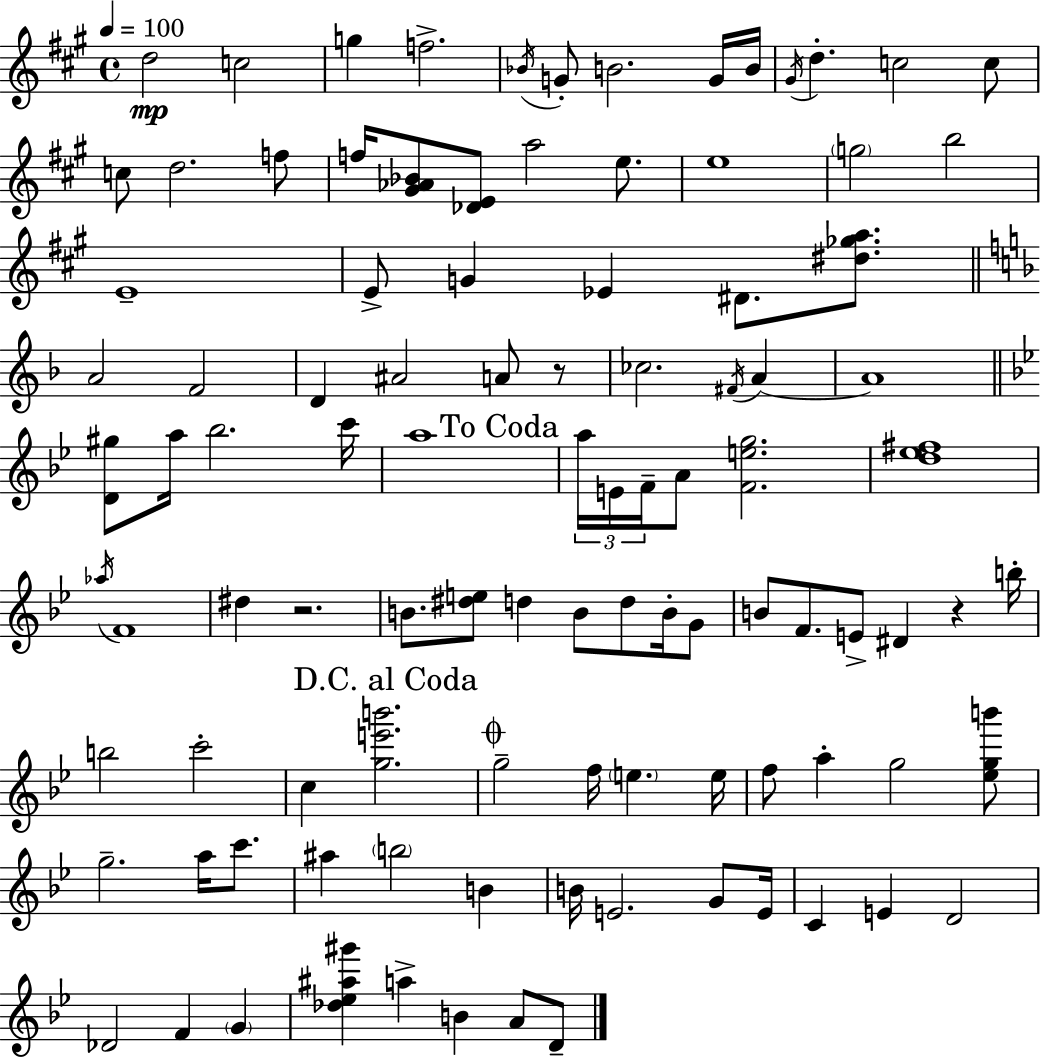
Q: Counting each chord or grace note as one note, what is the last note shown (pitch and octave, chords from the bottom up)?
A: D4